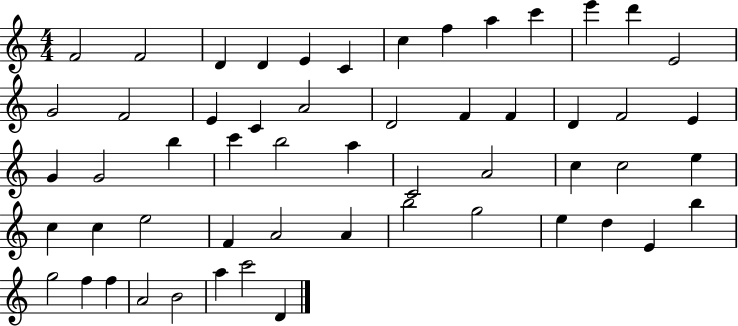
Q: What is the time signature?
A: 4/4